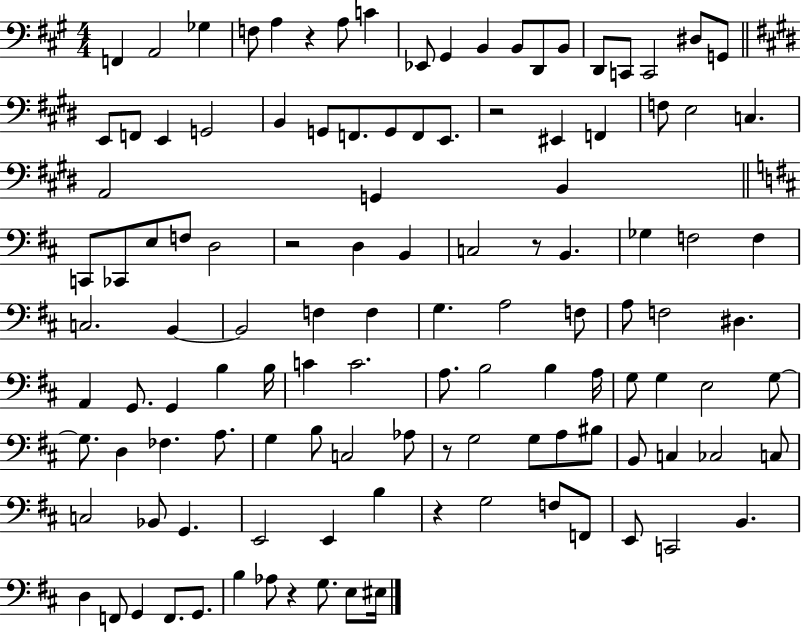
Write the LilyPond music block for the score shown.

{
  \clef bass
  \numericTimeSignature
  \time 4/4
  \key a \major
  f,4 a,2 ges4 | f8 a4 r4 a8 c'4 | ees,8 gis,4 b,4 b,8 d,8 b,8 | d,8 c,8 c,2 dis8 g,8 | \break \bar "||" \break \key e \major e,8 f,8 e,4 g,2 | b,4 g,8 f,8. g,8 f,8 e,8. | r2 eis,4 f,4 | f8 e2 c4. | \break a,2 g,4 b,4 | \bar "||" \break \key d \major c,8 ces,8 e8 f8 d2 | r2 d4 b,4 | c2 r8 b,4. | ges4 f2 f4 | \break c2. b,4~ | b,2 f4 f4 | g4. a2 f8 | a8 f2 dis4. | \break a,4 g,8. g,4 b4 b16 | c'4 c'2. | a8. b2 b4 a16 | g8 g4 e2 g8~ | \break g8. d4 fes4. a8. | g4 b8 c2 aes8 | r8 g2 g8 a8 bis8 | b,8 c4 ces2 c8 | \break c2 bes,8 g,4. | e,2 e,4 b4 | r4 g2 f8 f,8 | e,8 c,2 b,4. | \break d4 f,8 g,4 f,8. g,8. | b4 aes8 r4 g8. e8 eis16 | \bar "|."
}